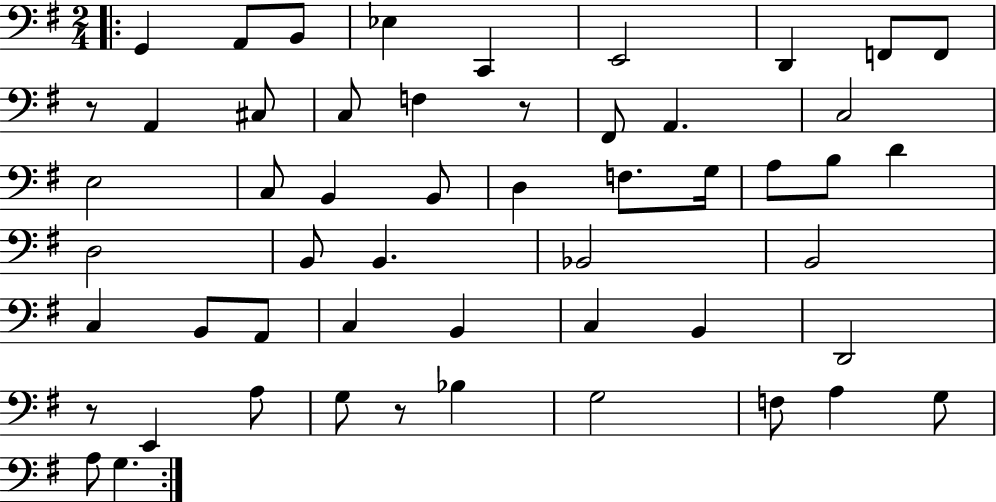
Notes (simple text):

G2/q A2/e B2/e Eb3/q C2/q E2/h D2/q F2/e F2/e R/e A2/q C#3/e C3/e F3/q R/e F#2/e A2/q. C3/h E3/h C3/e B2/q B2/e D3/q F3/e. G3/s A3/e B3/e D4/q D3/h B2/e B2/q. Bb2/h B2/h C3/q B2/e A2/e C3/q B2/q C3/q B2/q D2/h R/e E2/q A3/e G3/e R/e Bb3/q G3/h F3/e A3/q G3/e A3/e G3/q.